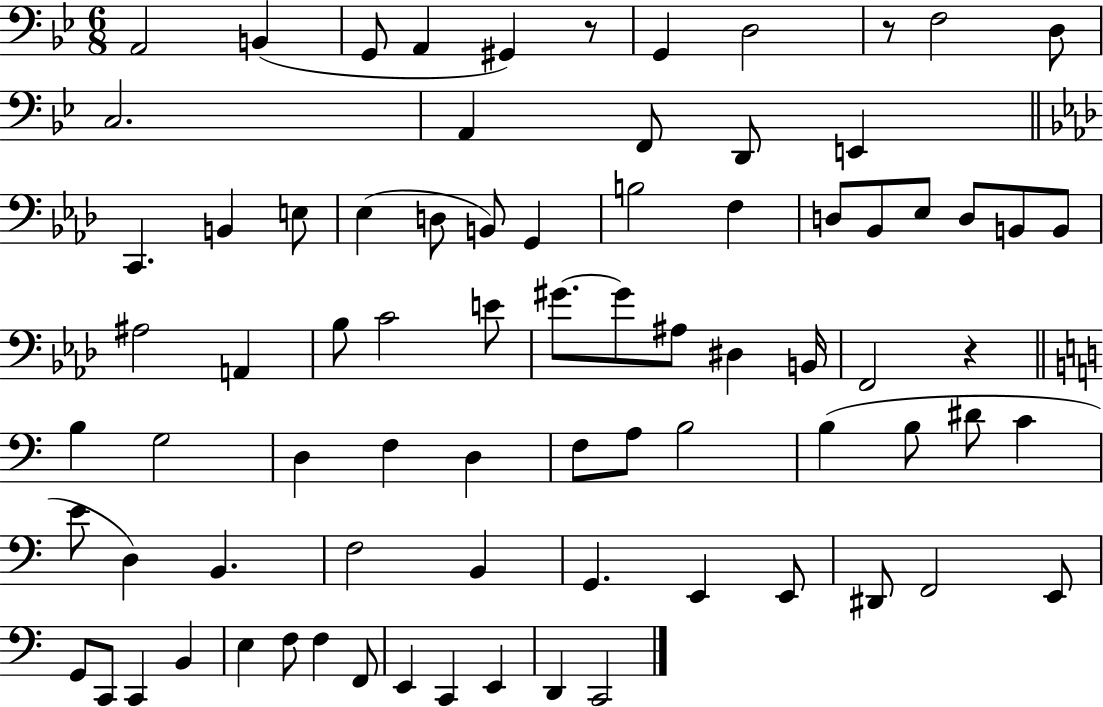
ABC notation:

X:1
T:
M:6/8
L:1/8
K:Bb clef=bass
A,,4 (=B,,2 | G,, A,,2 ^G,,2) z | G,,2 D,4 | z F,4 D, |
C,6 | A,,2 F,, D,, =E,,2 ||
K:Ab clef=bass
C,,3 =B,,2 =E, | (E,2 =D, =B,,) G,,2 | =B,4 F,2 | =D, B,, E, =D, =B,, =B,, |
^A,4 =A,,2 | B, C4 =E | ^G3/2- ^G ^A, ^D,2 =B,,/2 | F,,4 z2 ||
K:C clef=bass
B,2 G,4 | D,2 F,2 D,2 | F, A, B,4 | (B,2 B, ^D C2 |
E D,2) B,,3 | F,4 B,,2 | G,,3 E,,2 E,, | ^D,, F,,4 E,, |
G,, C,, C,,2 B,,2 | E,2 F, F,2 F,, | E,,2 C,,2 E,,2 | D,,2 C,,4 |]